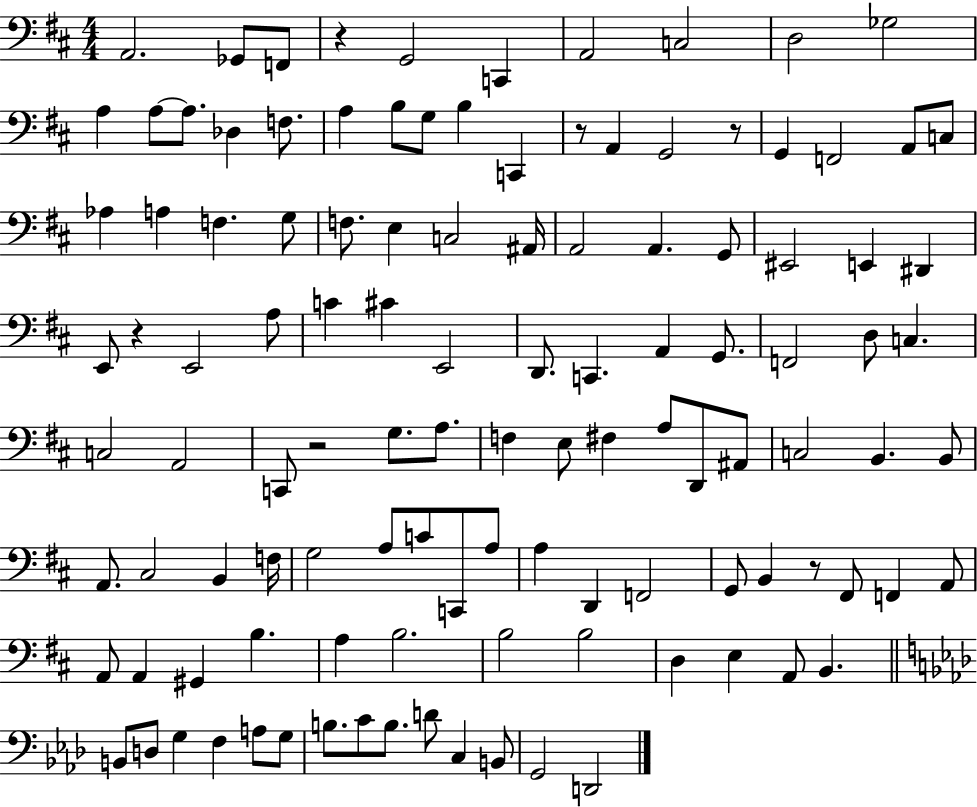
{
  \clef bass
  \numericTimeSignature
  \time 4/4
  \key d \major
  a,2. ges,8 f,8 | r4 g,2 c,4 | a,2 c2 | d2 ges2 | \break a4 a8~ a8. des4 f8. | a4 b8 g8 b4 c,4 | r8 a,4 g,2 r8 | g,4 f,2 a,8 c8 | \break aes4 a4 f4. g8 | f8. e4 c2 ais,16 | a,2 a,4. g,8 | eis,2 e,4 dis,4 | \break e,8 r4 e,2 a8 | c'4 cis'4 e,2 | d,8. c,4. a,4 g,8. | f,2 d8 c4. | \break c2 a,2 | c,8 r2 g8. a8. | f4 e8 fis4 a8 d,8 ais,8 | c2 b,4. b,8 | \break a,8. cis2 b,4 f16 | g2 a8 c'8 c,8 a8 | a4 d,4 f,2 | g,8 b,4 r8 fis,8 f,4 a,8 | \break a,8 a,4 gis,4 b4. | a4 b2. | b2 b2 | d4 e4 a,8 b,4. | \break \bar "||" \break \key f \minor b,8 d8 g4 f4 a8 g8 | b8. c'8 b8. d'8 c4 b,8 | g,2 d,2 | \bar "|."
}